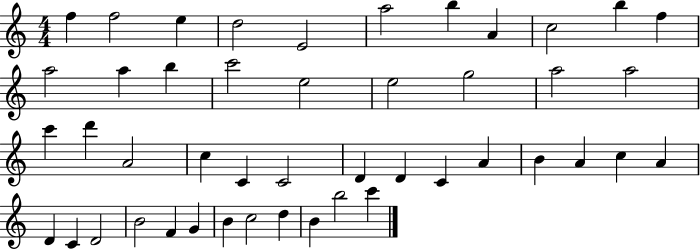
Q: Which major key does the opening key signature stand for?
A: C major